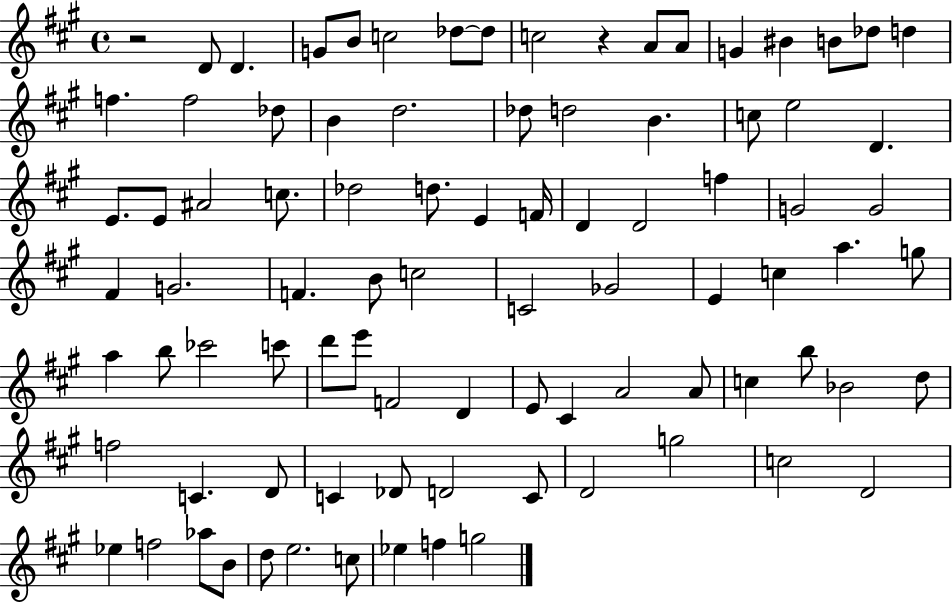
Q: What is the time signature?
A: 4/4